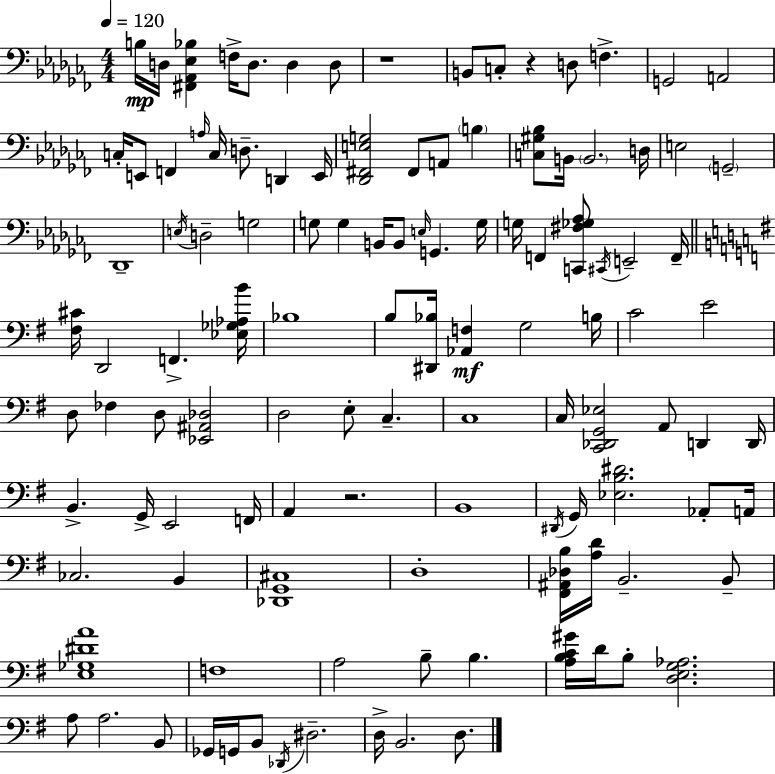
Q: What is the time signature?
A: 4/4